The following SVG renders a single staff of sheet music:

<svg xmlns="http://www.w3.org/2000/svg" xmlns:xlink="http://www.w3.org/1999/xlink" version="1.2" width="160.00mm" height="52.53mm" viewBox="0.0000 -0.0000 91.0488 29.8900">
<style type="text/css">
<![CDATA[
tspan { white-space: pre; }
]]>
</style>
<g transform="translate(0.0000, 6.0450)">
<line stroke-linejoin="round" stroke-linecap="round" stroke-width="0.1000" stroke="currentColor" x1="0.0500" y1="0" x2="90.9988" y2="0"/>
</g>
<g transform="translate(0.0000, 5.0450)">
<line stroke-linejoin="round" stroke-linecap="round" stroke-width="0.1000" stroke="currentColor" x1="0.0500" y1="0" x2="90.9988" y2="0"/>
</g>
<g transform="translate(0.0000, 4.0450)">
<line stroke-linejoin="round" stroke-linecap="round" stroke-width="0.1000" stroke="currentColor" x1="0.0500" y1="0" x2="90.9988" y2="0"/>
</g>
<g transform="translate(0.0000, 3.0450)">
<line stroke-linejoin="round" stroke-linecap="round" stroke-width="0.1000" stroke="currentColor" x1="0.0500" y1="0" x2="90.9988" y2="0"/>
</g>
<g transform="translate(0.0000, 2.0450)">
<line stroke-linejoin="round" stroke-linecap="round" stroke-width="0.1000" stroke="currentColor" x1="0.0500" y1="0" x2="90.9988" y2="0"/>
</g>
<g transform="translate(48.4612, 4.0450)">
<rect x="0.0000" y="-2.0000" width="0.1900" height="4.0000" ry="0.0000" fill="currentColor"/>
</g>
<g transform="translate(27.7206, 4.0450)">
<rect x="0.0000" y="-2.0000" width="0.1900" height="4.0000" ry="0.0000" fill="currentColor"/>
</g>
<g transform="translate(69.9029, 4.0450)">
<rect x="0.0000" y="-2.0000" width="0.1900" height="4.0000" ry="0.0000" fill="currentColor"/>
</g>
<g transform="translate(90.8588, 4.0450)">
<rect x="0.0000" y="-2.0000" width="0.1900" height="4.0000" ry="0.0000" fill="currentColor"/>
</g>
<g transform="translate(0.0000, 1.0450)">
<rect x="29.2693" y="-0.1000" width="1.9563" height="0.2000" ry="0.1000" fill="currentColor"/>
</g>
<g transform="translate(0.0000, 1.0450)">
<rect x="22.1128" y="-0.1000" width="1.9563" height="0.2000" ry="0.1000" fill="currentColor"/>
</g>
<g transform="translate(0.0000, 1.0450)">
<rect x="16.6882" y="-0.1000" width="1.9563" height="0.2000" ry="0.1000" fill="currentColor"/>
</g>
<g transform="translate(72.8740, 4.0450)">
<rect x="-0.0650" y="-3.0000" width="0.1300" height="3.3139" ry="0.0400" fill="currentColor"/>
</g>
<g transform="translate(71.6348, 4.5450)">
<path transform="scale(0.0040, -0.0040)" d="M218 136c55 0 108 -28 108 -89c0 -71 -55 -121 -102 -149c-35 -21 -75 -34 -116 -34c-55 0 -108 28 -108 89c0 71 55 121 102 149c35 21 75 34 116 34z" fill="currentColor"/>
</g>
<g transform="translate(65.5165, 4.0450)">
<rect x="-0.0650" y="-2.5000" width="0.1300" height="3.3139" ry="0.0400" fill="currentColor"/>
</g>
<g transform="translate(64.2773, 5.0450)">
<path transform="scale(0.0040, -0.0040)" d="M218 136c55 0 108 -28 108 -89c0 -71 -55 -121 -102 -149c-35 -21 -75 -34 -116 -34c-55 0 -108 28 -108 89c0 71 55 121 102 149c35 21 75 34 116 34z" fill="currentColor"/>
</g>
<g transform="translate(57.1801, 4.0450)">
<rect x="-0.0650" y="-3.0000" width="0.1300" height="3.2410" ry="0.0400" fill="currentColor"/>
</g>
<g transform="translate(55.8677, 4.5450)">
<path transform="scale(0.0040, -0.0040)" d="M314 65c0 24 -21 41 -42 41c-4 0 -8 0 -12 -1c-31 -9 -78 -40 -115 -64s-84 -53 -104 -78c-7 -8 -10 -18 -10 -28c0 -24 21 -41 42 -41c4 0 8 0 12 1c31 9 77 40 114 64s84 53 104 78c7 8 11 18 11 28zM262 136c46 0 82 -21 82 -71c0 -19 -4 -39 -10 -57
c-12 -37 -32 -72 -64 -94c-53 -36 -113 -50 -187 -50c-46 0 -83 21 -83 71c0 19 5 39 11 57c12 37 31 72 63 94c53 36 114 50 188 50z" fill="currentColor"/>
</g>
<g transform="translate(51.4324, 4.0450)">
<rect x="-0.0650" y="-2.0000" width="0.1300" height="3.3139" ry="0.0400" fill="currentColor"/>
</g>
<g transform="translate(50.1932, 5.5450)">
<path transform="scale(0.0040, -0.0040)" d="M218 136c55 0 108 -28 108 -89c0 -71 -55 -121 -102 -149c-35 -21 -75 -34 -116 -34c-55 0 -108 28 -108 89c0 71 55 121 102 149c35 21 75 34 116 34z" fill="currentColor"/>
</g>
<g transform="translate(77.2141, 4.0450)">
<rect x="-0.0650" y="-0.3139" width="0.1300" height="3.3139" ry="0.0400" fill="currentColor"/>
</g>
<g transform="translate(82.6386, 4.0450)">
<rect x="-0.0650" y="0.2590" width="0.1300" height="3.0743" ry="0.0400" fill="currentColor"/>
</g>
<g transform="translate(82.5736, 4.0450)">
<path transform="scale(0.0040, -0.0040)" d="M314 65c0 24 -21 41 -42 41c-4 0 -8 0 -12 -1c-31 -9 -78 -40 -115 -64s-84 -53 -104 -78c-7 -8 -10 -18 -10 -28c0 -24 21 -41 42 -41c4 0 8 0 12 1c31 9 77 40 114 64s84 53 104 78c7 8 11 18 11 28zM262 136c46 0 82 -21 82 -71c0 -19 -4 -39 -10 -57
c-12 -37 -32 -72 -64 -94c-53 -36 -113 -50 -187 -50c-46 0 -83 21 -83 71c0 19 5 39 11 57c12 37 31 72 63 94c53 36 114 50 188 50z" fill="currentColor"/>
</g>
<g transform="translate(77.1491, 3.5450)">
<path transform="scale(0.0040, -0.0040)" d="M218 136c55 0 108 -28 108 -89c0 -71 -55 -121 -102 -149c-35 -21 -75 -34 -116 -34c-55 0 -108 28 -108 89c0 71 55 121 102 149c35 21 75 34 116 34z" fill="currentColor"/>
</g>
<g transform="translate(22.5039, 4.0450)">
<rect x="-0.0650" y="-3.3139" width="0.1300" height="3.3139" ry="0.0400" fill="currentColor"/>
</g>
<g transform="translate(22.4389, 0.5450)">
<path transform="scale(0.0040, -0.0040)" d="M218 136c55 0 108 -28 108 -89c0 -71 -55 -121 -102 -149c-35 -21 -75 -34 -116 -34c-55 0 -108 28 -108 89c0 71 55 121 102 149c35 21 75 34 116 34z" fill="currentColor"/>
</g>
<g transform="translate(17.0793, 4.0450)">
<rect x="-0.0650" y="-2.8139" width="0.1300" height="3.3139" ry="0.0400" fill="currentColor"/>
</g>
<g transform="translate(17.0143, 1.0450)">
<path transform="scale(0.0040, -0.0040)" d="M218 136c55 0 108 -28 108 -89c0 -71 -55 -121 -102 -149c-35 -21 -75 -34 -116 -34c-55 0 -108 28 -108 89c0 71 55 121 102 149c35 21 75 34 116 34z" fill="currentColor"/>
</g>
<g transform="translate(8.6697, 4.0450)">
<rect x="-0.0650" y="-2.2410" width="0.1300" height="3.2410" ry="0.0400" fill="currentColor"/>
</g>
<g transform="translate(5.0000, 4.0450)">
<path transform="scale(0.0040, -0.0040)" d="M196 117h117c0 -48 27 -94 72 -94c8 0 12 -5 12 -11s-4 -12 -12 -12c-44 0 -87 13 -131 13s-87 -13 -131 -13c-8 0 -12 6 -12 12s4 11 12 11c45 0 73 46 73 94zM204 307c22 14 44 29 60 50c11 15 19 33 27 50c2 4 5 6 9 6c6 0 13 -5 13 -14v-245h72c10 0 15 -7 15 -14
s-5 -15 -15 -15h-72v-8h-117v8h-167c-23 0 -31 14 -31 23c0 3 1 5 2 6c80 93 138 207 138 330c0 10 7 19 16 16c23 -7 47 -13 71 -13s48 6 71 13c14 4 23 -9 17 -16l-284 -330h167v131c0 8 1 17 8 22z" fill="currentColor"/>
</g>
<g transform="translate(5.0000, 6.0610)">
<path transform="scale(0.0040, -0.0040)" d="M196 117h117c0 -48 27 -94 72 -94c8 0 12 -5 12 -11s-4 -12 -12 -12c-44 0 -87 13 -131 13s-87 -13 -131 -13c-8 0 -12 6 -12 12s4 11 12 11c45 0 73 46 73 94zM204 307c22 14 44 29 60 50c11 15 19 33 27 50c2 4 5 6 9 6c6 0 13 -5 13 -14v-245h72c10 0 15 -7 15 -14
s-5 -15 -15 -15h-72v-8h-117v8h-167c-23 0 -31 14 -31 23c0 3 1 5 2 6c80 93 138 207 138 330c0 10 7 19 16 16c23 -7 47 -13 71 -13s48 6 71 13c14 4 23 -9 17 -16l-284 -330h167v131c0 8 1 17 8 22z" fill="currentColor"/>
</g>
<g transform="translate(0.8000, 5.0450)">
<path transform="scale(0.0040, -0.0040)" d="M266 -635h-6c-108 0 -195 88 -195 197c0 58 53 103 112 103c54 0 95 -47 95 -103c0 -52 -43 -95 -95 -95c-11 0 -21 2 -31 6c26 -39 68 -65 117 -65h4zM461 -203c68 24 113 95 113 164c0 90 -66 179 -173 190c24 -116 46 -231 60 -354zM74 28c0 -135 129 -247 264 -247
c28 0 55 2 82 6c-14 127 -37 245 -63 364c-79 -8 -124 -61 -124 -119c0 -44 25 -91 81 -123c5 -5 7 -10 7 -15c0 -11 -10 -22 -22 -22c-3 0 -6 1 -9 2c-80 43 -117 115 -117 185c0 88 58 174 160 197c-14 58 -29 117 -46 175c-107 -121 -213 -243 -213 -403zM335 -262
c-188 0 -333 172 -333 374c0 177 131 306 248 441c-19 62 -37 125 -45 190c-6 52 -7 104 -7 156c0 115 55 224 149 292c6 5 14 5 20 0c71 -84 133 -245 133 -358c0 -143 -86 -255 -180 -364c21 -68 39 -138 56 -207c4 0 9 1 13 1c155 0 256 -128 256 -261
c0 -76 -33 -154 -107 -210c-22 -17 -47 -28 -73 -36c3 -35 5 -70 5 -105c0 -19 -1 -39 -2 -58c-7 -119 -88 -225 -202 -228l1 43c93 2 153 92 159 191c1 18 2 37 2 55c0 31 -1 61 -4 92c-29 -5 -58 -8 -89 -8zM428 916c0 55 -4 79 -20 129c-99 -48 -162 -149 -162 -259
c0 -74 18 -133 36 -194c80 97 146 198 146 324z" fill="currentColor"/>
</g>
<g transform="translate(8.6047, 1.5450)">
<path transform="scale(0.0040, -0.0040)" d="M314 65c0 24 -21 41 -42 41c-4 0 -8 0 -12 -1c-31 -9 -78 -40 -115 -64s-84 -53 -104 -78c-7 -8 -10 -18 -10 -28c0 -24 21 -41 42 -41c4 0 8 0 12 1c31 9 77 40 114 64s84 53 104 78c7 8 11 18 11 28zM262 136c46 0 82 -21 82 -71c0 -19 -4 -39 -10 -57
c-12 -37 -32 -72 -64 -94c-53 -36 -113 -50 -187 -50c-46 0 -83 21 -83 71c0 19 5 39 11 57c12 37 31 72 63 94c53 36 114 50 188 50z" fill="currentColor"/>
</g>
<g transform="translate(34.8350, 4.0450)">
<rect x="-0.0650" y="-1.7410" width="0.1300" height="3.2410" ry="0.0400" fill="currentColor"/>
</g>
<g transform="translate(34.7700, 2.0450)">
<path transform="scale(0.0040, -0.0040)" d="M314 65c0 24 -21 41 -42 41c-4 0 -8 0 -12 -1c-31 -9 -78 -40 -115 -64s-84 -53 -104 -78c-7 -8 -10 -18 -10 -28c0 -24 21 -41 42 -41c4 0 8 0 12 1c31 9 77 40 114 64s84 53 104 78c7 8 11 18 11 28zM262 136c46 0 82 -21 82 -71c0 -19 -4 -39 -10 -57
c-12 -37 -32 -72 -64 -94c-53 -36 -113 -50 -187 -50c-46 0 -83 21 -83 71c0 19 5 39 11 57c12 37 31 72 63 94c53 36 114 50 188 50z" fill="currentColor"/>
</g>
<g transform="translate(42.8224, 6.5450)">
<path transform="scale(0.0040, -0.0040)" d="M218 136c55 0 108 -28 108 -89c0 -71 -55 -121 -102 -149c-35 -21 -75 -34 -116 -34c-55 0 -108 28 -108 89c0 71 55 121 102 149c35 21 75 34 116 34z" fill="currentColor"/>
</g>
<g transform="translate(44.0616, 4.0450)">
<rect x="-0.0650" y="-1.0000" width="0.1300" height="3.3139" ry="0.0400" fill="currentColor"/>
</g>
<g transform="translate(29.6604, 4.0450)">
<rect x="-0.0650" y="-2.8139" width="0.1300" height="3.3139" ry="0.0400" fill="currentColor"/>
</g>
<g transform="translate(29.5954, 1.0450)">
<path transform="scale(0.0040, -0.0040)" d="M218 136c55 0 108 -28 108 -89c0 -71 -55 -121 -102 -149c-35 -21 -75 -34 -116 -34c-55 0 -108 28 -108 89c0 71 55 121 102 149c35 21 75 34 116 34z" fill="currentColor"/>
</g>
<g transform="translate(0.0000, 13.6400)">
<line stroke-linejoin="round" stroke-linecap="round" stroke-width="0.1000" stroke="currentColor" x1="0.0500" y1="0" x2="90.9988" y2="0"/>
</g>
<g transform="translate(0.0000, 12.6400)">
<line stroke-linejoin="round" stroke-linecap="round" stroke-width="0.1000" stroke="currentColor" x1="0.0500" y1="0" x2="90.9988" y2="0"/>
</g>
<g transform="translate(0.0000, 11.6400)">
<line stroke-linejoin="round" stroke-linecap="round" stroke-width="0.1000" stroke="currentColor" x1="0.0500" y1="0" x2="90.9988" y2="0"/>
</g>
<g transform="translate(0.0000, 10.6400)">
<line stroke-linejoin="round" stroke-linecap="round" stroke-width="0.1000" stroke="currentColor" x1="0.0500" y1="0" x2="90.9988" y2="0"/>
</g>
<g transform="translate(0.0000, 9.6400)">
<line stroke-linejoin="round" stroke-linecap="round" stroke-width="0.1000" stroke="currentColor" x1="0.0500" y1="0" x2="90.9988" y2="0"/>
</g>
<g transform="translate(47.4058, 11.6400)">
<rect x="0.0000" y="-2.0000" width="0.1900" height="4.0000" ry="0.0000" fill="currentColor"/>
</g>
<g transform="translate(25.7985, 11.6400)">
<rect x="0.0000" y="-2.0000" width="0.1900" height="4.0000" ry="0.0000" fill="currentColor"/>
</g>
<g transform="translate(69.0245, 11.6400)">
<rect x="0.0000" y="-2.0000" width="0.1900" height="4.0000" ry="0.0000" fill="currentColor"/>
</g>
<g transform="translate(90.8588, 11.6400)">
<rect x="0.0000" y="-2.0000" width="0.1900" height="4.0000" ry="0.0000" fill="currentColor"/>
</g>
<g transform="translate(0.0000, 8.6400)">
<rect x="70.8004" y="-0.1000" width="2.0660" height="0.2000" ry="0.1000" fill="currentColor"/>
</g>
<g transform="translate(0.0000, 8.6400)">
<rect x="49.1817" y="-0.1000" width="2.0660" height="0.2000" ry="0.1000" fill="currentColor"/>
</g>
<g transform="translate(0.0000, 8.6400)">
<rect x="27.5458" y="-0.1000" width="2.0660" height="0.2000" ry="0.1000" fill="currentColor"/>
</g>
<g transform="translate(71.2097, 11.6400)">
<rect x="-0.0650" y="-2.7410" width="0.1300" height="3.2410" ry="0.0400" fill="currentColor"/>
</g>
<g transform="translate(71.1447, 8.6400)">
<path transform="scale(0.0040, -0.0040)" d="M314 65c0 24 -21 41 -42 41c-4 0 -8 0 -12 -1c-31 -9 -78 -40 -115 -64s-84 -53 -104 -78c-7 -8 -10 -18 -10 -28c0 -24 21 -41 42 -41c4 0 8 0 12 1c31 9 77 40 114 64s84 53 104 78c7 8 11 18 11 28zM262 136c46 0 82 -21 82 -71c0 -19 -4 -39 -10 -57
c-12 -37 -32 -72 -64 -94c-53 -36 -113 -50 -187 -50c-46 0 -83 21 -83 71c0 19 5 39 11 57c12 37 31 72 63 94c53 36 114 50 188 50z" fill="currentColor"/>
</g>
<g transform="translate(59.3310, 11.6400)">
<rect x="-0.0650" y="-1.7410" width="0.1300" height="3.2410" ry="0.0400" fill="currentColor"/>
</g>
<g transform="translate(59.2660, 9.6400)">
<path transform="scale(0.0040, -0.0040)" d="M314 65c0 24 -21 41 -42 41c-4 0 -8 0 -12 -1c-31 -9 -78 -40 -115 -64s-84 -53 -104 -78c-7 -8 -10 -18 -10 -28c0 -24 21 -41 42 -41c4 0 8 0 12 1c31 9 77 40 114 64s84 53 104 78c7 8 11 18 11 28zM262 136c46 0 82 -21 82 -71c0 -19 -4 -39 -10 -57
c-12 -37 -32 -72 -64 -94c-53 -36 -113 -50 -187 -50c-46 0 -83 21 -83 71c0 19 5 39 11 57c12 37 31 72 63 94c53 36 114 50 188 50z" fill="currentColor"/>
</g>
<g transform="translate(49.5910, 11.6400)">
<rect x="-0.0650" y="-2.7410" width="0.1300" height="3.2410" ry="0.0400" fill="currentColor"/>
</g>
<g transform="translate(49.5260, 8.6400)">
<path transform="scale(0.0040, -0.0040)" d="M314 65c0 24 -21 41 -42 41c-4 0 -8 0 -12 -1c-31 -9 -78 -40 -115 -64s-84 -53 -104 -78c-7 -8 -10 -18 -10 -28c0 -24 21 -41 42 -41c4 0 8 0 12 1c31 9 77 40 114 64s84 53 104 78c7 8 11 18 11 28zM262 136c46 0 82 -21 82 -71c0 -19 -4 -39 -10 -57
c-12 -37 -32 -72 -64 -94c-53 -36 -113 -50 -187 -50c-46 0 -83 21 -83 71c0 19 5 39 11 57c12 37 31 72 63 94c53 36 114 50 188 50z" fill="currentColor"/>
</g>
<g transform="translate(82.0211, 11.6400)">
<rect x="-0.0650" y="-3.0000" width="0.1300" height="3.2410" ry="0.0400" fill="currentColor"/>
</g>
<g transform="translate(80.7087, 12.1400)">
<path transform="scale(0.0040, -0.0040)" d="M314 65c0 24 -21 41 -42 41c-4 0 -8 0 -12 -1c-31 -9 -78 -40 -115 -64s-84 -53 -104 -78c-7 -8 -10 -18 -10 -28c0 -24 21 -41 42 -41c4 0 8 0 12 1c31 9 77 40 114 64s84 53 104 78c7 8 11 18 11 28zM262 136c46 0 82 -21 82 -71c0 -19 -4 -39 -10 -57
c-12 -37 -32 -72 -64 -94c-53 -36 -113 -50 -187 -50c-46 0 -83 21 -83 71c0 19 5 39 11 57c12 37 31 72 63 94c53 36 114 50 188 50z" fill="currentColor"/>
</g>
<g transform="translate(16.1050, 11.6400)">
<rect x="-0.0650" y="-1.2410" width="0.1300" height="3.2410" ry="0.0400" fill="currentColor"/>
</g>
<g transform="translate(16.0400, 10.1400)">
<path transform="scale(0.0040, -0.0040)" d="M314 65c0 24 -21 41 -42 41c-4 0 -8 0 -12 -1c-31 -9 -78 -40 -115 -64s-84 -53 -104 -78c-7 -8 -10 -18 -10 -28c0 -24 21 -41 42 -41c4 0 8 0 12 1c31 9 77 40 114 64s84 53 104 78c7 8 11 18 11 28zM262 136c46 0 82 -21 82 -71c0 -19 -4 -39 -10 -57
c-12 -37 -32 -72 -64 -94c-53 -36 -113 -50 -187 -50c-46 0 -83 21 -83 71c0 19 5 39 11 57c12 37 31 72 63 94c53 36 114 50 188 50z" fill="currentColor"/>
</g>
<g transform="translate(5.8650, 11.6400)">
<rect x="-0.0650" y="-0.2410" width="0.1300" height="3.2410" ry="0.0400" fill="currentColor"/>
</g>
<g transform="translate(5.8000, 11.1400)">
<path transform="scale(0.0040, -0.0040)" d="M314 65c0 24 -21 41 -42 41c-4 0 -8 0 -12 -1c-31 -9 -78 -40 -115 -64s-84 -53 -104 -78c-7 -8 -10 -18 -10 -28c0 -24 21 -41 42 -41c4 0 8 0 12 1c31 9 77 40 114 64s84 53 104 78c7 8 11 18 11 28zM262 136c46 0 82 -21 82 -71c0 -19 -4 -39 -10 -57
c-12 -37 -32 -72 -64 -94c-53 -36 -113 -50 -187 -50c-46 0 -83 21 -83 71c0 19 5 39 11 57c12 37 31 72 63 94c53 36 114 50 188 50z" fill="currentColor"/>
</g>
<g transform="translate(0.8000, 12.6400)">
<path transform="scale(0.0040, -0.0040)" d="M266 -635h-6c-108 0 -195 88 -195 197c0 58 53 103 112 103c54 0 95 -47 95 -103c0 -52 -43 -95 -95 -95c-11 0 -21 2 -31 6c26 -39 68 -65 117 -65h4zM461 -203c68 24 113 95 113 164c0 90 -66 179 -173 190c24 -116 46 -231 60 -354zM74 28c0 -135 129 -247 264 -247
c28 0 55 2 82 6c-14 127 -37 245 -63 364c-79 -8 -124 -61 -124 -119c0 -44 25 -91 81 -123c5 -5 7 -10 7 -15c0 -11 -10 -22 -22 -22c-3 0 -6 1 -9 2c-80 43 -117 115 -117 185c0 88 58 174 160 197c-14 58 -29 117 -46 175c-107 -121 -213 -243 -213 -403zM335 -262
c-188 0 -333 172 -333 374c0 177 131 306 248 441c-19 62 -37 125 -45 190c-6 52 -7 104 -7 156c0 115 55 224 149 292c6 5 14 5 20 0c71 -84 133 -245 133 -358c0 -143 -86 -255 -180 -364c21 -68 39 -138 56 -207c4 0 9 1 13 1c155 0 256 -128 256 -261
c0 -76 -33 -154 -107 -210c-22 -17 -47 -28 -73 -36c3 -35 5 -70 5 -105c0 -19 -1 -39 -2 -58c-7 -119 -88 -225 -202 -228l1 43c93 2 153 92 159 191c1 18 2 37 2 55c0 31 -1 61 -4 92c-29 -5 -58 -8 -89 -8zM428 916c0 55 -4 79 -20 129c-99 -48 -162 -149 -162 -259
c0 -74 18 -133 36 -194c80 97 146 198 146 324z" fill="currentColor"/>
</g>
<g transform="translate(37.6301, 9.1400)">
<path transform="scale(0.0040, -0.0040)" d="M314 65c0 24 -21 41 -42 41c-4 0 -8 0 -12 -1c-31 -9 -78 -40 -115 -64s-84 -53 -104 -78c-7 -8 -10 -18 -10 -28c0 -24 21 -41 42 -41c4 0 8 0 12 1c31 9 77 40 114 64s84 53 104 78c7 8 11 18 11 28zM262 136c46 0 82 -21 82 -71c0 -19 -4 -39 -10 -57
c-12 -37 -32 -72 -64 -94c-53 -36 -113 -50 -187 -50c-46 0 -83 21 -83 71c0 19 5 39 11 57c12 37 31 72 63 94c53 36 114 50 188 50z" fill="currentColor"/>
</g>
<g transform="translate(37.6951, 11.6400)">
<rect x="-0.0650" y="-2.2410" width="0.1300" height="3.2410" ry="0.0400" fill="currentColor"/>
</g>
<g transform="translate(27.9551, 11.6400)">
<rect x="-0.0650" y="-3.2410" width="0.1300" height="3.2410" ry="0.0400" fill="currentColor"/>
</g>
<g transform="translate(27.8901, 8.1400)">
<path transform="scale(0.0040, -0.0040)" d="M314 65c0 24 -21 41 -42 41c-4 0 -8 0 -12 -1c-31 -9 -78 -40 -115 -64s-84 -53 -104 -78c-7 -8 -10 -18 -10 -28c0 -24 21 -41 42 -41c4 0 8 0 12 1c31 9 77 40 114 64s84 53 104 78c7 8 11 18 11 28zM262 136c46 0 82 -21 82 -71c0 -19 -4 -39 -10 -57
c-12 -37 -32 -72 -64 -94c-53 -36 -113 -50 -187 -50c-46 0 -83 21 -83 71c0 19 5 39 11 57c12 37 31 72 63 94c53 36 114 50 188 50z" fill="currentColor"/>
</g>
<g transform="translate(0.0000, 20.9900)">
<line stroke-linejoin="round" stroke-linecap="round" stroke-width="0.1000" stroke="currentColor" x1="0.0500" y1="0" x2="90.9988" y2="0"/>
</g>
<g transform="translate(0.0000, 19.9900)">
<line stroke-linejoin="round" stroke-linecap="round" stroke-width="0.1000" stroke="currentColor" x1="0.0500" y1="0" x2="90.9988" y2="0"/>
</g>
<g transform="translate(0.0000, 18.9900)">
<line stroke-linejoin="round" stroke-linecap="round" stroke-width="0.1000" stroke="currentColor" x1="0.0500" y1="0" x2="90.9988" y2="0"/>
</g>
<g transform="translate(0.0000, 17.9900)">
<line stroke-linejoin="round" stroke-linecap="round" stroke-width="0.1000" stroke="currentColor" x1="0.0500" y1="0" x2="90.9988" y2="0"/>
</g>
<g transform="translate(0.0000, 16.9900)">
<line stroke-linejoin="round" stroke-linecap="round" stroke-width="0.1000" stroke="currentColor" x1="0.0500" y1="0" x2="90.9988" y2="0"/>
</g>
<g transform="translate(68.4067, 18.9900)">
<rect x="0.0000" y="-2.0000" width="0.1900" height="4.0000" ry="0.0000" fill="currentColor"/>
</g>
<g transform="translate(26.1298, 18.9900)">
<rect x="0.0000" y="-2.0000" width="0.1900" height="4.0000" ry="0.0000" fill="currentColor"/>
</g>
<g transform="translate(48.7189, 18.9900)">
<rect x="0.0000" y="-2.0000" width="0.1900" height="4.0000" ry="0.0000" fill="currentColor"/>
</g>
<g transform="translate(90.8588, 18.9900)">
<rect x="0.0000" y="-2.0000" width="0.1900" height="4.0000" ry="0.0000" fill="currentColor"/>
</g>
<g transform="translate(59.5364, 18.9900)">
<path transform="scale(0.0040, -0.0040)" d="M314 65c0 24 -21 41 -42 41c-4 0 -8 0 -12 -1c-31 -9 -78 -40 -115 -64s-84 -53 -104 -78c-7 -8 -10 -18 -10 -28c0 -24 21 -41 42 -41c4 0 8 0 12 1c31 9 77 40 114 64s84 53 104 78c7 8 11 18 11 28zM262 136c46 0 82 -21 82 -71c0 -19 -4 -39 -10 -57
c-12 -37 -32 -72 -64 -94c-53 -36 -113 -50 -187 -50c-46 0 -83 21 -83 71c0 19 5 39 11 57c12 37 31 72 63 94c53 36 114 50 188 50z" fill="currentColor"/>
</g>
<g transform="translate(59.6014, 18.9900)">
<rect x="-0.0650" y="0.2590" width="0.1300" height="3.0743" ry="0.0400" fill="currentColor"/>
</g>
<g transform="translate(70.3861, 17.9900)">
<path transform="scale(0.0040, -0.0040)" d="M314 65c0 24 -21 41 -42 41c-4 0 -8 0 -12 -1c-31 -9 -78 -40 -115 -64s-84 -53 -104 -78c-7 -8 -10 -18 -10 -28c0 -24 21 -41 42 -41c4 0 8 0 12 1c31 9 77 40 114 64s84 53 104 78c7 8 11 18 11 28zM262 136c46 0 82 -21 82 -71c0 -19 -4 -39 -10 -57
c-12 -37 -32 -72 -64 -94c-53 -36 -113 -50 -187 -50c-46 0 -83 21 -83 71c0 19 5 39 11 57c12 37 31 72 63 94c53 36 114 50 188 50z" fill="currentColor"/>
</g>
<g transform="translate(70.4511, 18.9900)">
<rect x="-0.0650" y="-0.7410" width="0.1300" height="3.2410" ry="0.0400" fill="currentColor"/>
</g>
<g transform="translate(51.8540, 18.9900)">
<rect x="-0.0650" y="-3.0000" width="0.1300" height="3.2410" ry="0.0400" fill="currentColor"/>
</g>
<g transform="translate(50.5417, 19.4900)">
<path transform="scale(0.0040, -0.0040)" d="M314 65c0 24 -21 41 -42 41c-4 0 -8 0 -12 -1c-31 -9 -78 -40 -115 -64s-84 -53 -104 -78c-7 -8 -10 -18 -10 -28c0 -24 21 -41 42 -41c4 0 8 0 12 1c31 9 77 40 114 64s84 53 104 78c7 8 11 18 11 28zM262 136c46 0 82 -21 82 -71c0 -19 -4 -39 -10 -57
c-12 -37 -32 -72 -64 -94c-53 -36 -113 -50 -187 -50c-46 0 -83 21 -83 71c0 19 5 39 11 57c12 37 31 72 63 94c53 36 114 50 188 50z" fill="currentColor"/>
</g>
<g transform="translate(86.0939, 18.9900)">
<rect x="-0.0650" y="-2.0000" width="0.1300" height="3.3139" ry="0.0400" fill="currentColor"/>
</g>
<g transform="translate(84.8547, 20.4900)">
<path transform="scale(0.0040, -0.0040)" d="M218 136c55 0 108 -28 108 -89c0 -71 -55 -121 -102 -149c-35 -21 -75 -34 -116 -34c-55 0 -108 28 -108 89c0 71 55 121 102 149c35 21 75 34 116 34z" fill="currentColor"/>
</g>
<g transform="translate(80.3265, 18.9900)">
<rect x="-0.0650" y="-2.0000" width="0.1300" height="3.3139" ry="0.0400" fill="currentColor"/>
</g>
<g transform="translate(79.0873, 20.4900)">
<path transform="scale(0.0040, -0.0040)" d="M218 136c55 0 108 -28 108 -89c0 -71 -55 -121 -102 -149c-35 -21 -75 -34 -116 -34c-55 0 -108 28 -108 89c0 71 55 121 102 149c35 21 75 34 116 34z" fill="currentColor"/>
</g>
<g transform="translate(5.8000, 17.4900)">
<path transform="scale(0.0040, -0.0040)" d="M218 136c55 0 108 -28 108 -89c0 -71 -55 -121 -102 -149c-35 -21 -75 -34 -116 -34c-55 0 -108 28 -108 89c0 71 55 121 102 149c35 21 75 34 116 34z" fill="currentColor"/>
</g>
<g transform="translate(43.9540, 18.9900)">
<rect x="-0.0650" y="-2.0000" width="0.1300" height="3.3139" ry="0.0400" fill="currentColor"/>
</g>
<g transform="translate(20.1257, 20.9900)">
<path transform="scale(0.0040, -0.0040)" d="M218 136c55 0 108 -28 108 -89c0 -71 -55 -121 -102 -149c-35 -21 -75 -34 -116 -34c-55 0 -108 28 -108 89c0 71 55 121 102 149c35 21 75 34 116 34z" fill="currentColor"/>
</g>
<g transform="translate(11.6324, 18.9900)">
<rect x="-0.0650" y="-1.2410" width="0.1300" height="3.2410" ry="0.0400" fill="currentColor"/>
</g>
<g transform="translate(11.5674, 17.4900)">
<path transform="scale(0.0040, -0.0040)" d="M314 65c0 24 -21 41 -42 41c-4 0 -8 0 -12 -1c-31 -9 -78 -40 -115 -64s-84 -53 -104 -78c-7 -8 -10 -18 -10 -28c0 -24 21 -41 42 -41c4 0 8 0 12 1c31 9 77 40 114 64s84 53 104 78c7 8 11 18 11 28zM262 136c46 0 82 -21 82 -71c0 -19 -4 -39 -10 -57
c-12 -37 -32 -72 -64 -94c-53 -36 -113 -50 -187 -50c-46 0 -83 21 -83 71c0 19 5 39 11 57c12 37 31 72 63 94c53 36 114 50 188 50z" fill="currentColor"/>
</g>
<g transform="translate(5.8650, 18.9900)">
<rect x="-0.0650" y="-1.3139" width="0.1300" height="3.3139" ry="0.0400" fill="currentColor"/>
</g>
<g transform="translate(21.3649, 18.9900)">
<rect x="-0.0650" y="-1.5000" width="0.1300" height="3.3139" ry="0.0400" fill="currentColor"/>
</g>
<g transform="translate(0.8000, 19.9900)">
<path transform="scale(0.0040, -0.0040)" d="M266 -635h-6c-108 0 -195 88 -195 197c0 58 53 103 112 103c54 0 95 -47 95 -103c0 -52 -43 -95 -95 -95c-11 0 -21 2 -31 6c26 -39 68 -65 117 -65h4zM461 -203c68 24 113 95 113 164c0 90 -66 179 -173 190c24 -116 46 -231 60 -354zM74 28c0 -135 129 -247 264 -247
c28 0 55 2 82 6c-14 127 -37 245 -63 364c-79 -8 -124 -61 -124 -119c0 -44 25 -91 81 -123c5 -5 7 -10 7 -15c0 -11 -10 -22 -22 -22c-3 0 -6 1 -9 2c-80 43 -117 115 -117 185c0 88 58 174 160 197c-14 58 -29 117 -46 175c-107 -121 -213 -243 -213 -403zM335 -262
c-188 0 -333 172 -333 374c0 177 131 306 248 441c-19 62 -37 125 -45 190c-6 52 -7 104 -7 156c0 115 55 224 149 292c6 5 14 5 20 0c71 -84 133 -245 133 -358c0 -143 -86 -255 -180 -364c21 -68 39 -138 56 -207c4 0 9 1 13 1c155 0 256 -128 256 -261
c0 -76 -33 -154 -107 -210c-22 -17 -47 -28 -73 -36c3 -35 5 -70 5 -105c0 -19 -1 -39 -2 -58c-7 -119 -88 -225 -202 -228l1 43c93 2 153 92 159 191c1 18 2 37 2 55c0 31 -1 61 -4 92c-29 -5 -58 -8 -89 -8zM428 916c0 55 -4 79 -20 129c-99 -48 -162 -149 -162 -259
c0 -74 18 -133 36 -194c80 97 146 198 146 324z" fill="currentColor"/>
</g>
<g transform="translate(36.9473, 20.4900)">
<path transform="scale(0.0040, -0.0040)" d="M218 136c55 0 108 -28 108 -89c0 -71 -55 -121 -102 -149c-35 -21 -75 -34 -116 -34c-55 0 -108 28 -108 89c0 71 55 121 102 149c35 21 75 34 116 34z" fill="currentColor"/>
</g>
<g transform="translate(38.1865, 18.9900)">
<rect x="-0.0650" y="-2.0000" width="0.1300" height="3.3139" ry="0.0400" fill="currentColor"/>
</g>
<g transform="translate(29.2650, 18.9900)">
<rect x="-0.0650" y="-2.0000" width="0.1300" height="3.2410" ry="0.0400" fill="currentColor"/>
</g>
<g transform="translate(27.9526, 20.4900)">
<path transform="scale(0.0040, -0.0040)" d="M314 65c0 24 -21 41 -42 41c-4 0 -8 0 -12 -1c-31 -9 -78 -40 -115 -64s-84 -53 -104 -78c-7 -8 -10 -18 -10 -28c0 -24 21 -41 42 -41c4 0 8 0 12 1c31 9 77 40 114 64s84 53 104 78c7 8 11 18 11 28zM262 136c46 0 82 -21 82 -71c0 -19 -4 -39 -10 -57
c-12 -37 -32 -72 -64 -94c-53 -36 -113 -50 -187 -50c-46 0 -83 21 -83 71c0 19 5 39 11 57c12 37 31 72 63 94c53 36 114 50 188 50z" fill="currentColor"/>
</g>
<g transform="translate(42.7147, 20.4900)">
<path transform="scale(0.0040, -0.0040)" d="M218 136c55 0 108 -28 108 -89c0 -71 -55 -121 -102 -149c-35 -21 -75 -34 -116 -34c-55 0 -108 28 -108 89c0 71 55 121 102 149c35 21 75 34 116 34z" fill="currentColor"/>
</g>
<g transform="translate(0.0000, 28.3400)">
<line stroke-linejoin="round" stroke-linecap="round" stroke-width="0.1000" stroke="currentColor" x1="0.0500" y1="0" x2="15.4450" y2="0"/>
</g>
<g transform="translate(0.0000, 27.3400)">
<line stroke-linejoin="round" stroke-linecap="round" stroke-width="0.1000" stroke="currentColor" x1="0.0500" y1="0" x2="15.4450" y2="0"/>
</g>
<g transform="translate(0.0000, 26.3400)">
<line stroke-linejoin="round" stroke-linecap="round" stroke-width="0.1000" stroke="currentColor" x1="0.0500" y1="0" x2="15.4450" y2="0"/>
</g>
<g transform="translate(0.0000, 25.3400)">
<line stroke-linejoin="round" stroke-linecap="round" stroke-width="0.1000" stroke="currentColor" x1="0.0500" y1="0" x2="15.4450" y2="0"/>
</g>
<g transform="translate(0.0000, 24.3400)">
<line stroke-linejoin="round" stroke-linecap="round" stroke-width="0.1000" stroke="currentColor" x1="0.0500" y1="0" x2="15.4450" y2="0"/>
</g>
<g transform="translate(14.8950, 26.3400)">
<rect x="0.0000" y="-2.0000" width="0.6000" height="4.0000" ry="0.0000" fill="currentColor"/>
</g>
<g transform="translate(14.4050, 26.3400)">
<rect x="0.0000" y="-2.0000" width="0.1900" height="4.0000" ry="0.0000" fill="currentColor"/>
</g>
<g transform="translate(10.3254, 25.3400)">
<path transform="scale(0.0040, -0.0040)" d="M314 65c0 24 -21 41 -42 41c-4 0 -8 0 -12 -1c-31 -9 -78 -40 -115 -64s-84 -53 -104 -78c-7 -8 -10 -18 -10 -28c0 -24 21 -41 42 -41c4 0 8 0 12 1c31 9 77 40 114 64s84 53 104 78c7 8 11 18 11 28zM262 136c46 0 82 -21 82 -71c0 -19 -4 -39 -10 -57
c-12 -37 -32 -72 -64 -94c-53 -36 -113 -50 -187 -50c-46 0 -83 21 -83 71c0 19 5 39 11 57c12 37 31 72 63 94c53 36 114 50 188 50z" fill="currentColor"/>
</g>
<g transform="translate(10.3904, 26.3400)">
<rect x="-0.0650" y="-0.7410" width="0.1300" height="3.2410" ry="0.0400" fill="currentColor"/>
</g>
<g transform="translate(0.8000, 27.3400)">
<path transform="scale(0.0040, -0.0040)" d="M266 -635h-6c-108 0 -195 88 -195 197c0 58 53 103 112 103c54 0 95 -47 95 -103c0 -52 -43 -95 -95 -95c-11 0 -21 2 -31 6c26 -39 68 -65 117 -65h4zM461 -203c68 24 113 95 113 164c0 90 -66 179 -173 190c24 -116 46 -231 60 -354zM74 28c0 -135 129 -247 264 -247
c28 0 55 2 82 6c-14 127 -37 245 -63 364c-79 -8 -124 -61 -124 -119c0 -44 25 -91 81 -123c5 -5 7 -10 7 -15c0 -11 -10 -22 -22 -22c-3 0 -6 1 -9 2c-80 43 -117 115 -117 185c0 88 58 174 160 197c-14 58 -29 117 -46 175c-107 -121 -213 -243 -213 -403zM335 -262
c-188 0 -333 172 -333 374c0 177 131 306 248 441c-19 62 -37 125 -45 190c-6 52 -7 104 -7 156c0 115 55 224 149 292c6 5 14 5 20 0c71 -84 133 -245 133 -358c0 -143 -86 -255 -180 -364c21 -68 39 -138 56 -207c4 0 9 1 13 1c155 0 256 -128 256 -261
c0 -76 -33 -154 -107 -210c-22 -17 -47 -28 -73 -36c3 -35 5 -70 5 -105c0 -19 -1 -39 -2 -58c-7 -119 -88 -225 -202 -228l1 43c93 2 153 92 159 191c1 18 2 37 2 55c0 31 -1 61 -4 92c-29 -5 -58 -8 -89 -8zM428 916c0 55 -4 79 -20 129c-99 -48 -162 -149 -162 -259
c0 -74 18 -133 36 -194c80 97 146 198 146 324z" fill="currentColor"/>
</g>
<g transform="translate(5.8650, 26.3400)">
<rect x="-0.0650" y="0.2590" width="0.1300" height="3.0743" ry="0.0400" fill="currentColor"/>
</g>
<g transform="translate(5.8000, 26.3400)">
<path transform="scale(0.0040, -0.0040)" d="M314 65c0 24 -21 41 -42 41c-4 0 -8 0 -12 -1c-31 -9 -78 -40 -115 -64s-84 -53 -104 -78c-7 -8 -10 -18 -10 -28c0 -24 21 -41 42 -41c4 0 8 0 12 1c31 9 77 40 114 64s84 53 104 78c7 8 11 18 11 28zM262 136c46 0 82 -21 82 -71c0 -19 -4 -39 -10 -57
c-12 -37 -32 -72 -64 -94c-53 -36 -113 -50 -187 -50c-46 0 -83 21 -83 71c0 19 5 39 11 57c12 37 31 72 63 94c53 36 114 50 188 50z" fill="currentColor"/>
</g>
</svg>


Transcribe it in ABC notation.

X:1
T:
M:4/4
L:1/8
K:C
g4 a2 b2 | a2 f4 D2 | F2 A4 G2 | A2 c2 B4 |
c4 e4 | b4 g4 | a4 f4 | a4 A4 |
e2 e4 E2 | F4 F2 F2 | A4 B4 | d4 F2 F2 |
B4 d4 |]